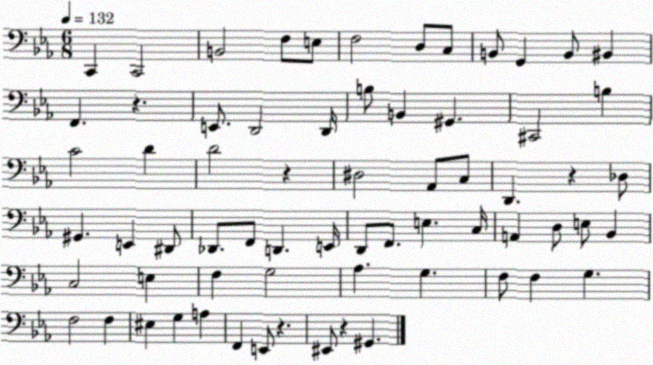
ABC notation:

X:1
T:
M:6/8
L:1/8
Q:1/4=132
K:Eb clef=bass
C,,2 C,,4 | =B,,4 F, =E, | F,4 D, C, | =B,, G,,2 =B,, ^B,,2 |
F,,3 z3 | =E,,3/2 D,,4 D,,/2 | =B, =B,,2 ^G,,3 | ^C,,4 =B,2 |
C4 D2 | D4 z2 | ^D,4 A,, C, | D,,3 z2 _D, |
^G,,3 =E,,2 ^D,, | _D,,3/2 F,, =D,,3 =E,,/2 | D,, F,,3/2 =E,3 C,/2 | =A,,2 D, =E, B,,2 |
C,4 =E,2 | F,2 G,4 | A,3 G,3 | F, F,2 G,3 |
F,4 F,2 | ^E,2 G,2 =A,2 | F,,2 =E,, z3 | ^E,, z2 ^G,,3 |]